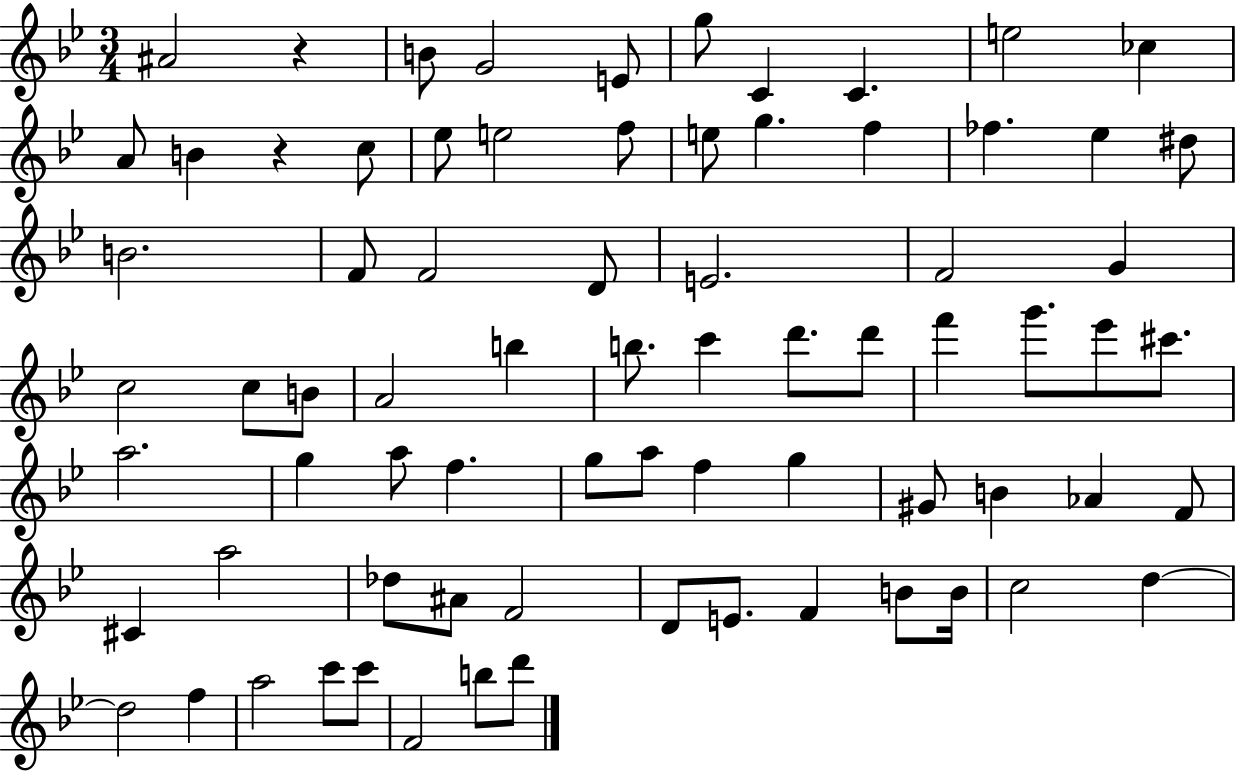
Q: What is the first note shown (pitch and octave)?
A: A#4